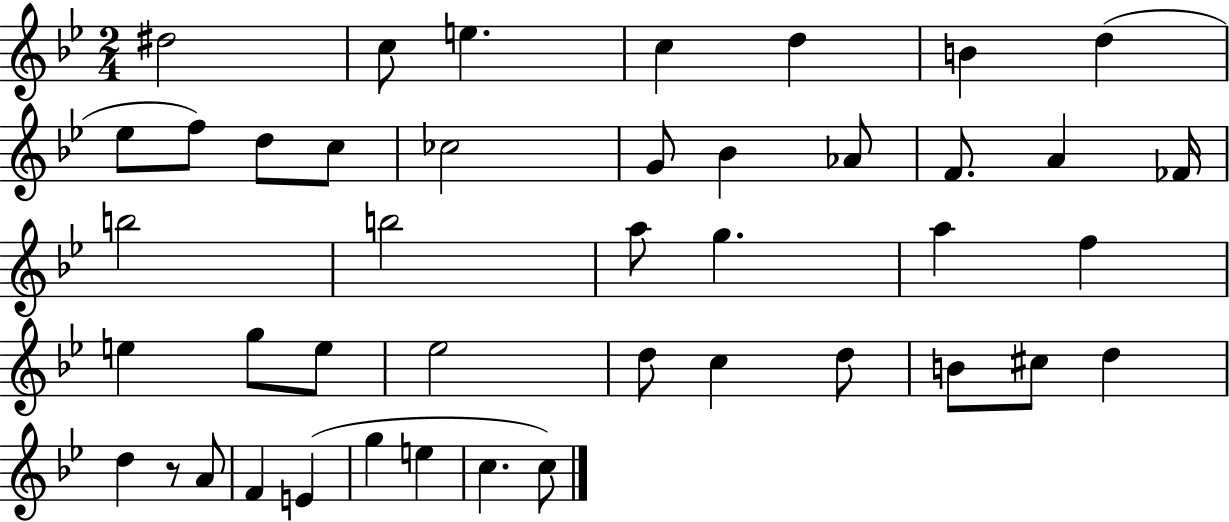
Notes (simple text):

D#5/h C5/e E5/q. C5/q D5/q B4/q D5/q Eb5/e F5/e D5/e C5/e Cb5/h G4/e Bb4/q Ab4/e F4/e. A4/q Fb4/s B5/h B5/h A5/e G5/q. A5/q F5/q E5/q G5/e E5/e Eb5/h D5/e C5/q D5/e B4/e C#5/e D5/q D5/q R/e A4/e F4/q E4/q G5/q E5/q C5/q. C5/e